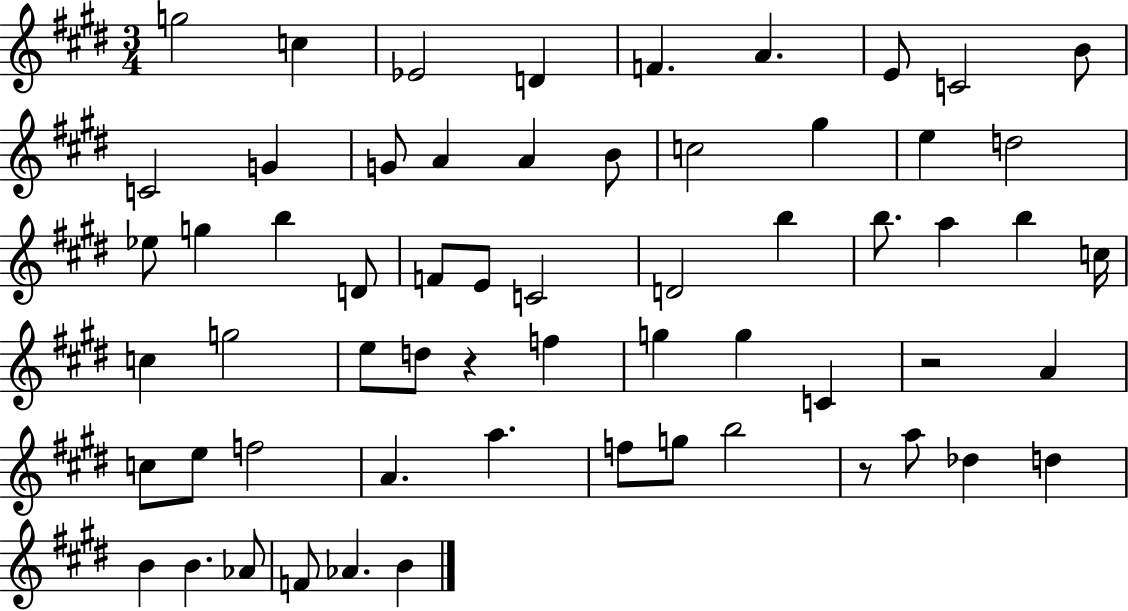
G5/h C5/q Eb4/h D4/q F4/q. A4/q. E4/e C4/h B4/e C4/h G4/q G4/e A4/q A4/q B4/e C5/h G#5/q E5/q D5/h Eb5/e G5/q B5/q D4/e F4/e E4/e C4/h D4/h B5/q B5/e. A5/q B5/q C5/s C5/q G5/h E5/e D5/e R/q F5/q G5/q G5/q C4/q R/h A4/q C5/e E5/e F5/h A4/q. A5/q. F5/e G5/e B5/h R/e A5/e Db5/q D5/q B4/q B4/q. Ab4/e F4/e Ab4/q. B4/q